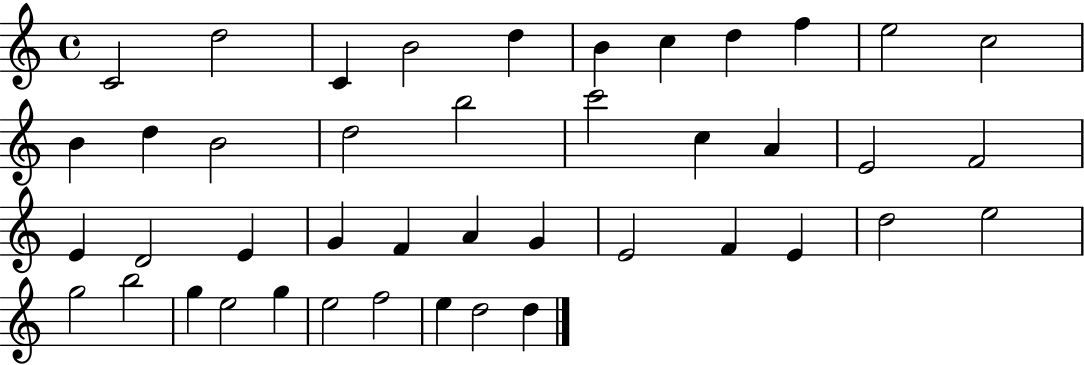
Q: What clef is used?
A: treble